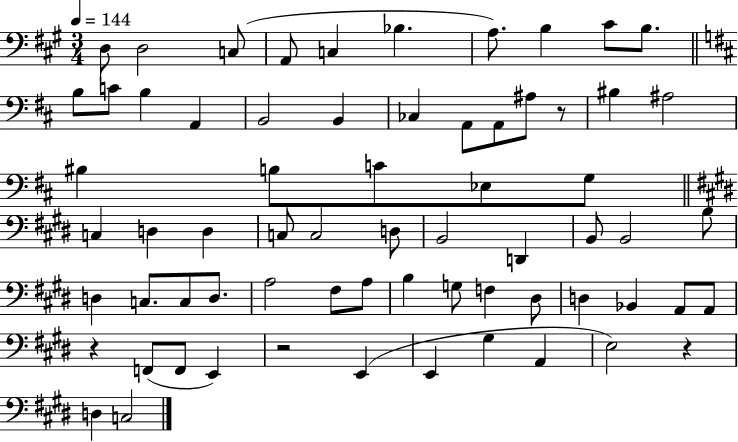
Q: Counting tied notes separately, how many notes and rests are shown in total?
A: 67